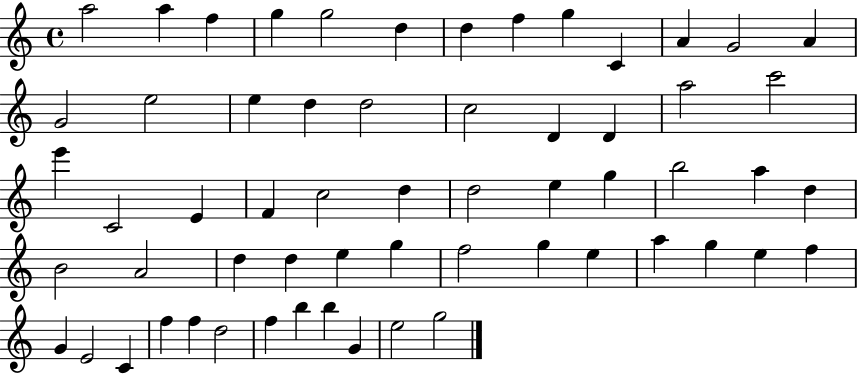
X:1
T:
M:C
L:1/8
K:C
a4 a2 f2 | g2 g4 d2 | d2 f2 g2 C2 | A2 G4 A2 |
G4 e4 | e2 d2 d4 | c4 D2 D2 | a4 c'4 |
e'2 C4 E2 | F2 c4 d2 | d4 e2 g2 | b4 a2 d2 |
B4 A4 | d2 d2 e2 g2 | f4 g2 e2 | a2 g2 e2 f2 |
G2 E4 C2 | f2 f2 d4 | f2 b2 b2 G2 | e4 g4 |]